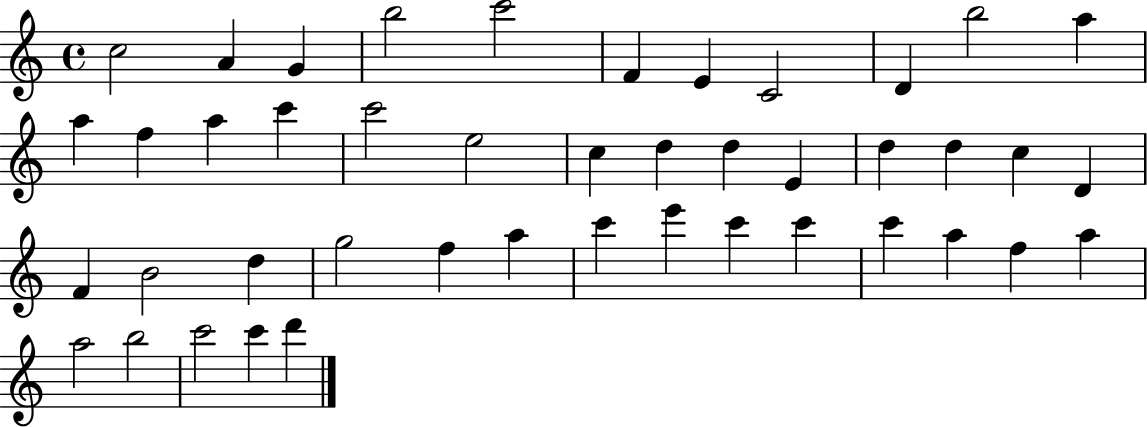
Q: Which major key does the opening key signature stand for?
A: C major